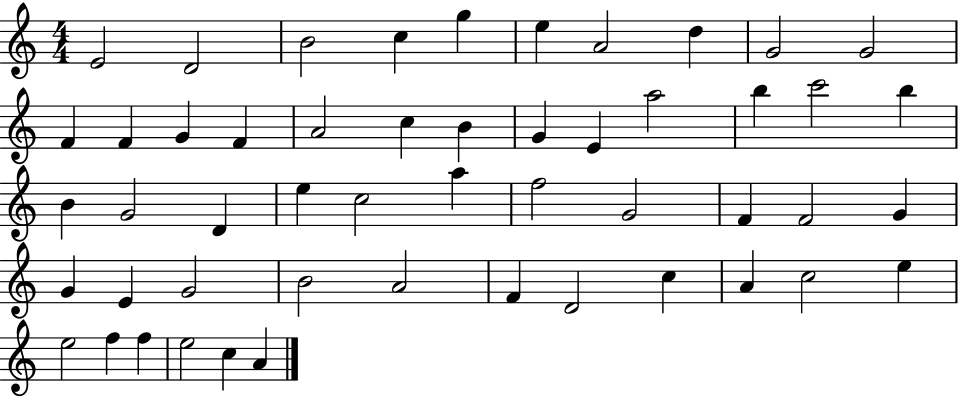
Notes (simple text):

E4/h D4/h B4/h C5/q G5/q E5/q A4/h D5/q G4/h G4/h F4/q F4/q G4/q F4/q A4/h C5/q B4/q G4/q E4/q A5/h B5/q C6/h B5/q B4/q G4/h D4/q E5/q C5/h A5/q F5/h G4/h F4/q F4/h G4/q G4/q E4/q G4/h B4/h A4/h F4/q D4/h C5/q A4/q C5/h E5/q E5/h F5/q F5/q E5/h C5/q A4/q